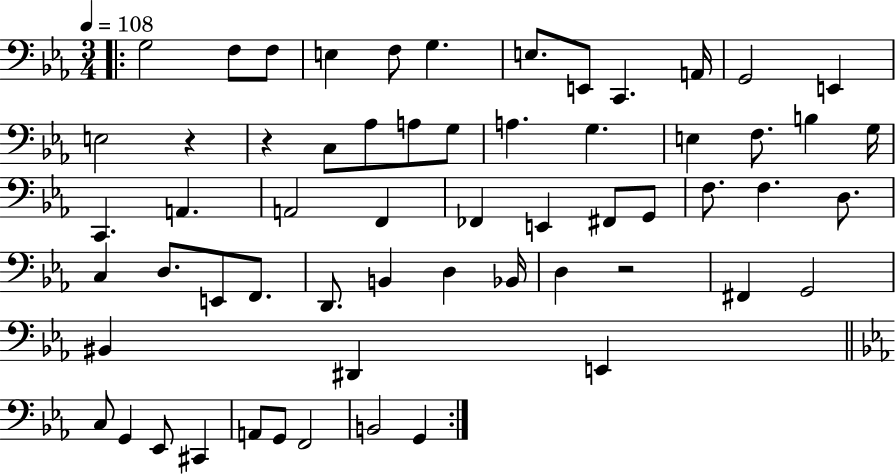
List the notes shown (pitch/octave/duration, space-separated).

G3/h F3/e F3/e E3/q F3/e G3/q. E3/e. E2/e C2/q. A2/s G2/h E2/q E3/h R/q R/q C3/e Ab3/e A3/e G3/e A3/q. G3/q. E3/q F3/e. B3/q G3/s C2/q. A2/q. A2/h F2/q Fb2/q E2/q F#2/e G2/e F3/e. F3/q. D3/e. C3/q D3/e. E2/e F2/e. D2/e. B2/q D3/q Bb2/s D3/q R/h F#2/q G2/h B#2/q D#2/q E2/q C3/e G2/q Eb2/e C#2/q A2/e G2/e F2/h B2/h G2/q